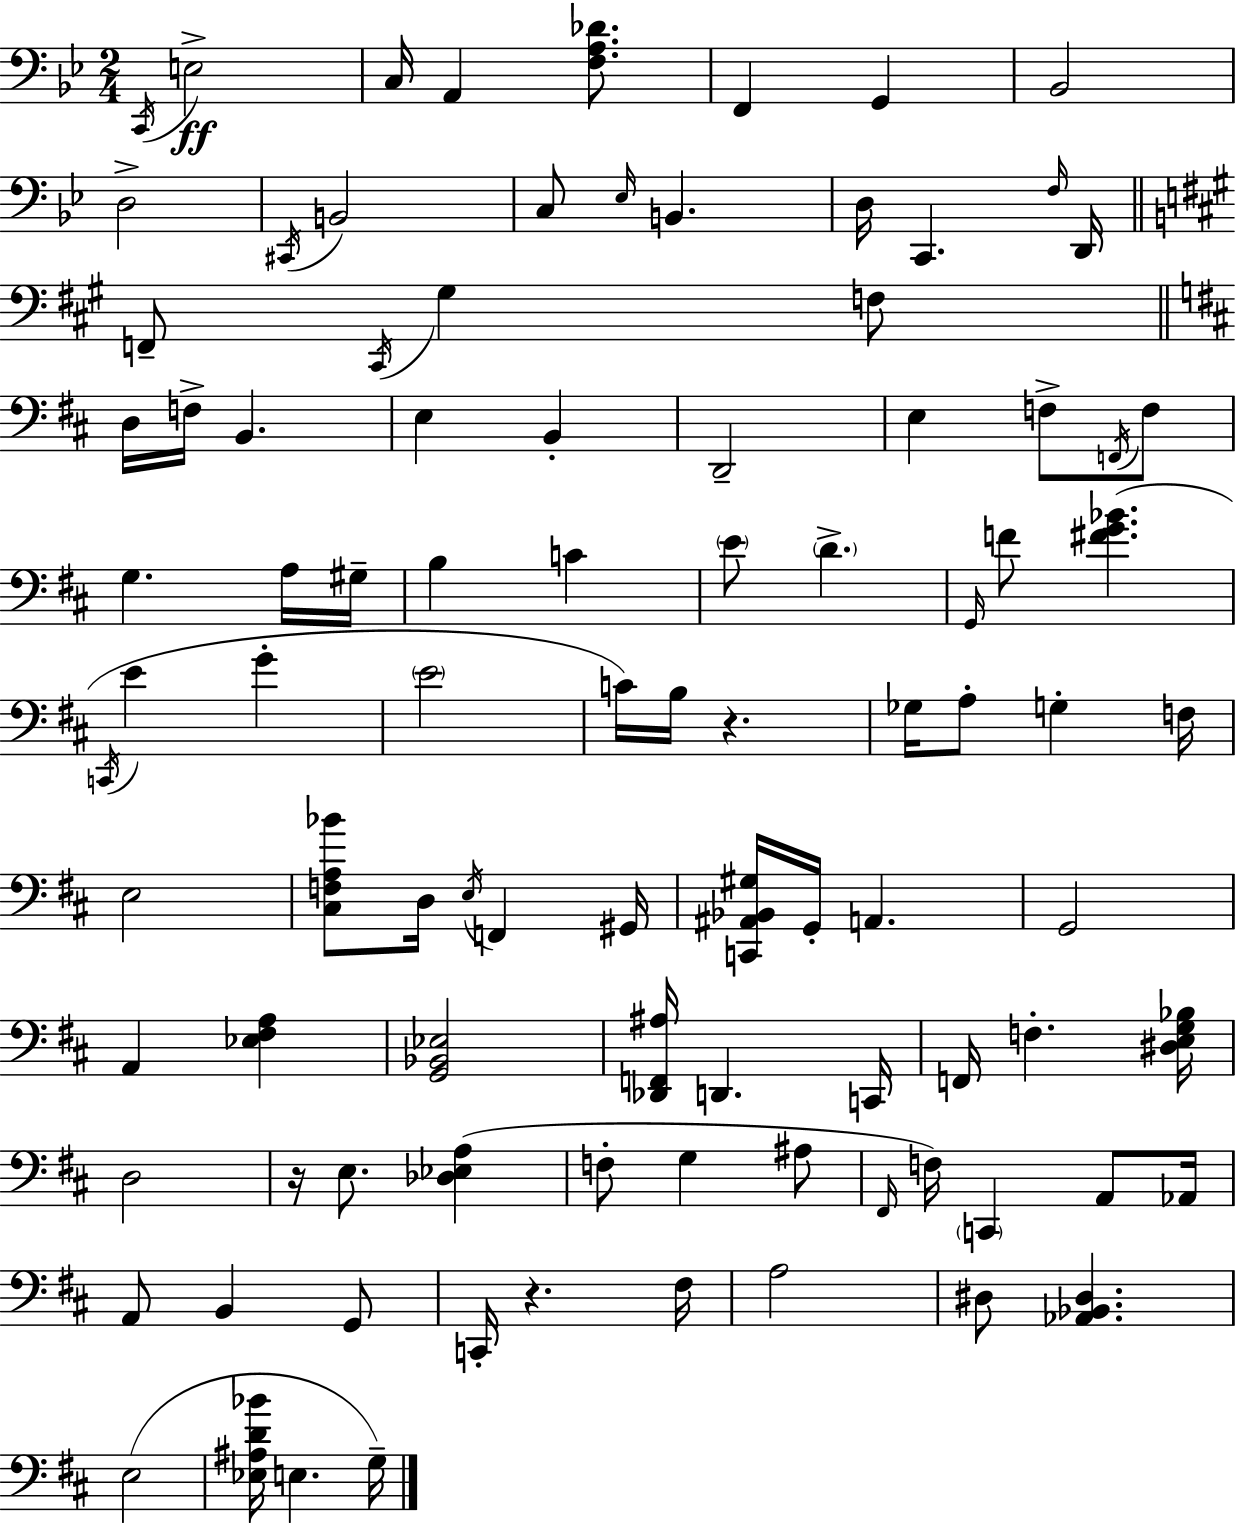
{C2/s} E3/h C3/s A2/q [F3,A3,Db4]/e. F2/q G2/q Bb2/h D3/h {C#2/s} B2/h C3/e {Eb3/s} B2/q. D3/s C2/q. {F3/s} D2/s F2/e {C#2/s} G#3/q F3/e D3/s F3/s B2/q. E3/q B2/q D2/h E3/q F3/e {F2/s} F3/e G3/q. A3/s G#3/s B3/q C4/q E4/e D4/q. {G2/s} F4/e [F#4,G4,Bb4]/q. {C2/s} E4/q G4/q E4/h C4/s B3/s R/q. Gb3/s A3/e G3/q F3/s E3/h [C#3,F3,A3,Bb4]/e D3/s {E3/s} F2/q G#2/s [C2,A#2,Bb2,G#3]/s G2/s A2/q. G2/h A2/q [Eb3,F#3,A3]/q [G2,Bb2,Eb3]/h [Db2,F2,A#3]/s D2/q. C2/s F2/s F3/q. [D#3,E3,G3,Bb3]/s D3/h R/s E3/e. [Db3,Eb3,A3]/q F3/e G3/q A#3/e {F#2/s} F3/s C2/q A2/e Ab2/s A2/e B2/q G2/e C2/s R/q. F#3/s A3/h D#3/e [Ab2,Bb2,D#3]/q. E3/h [Eb3,A#3,D4,Bb4]/s E3/q. G3/s